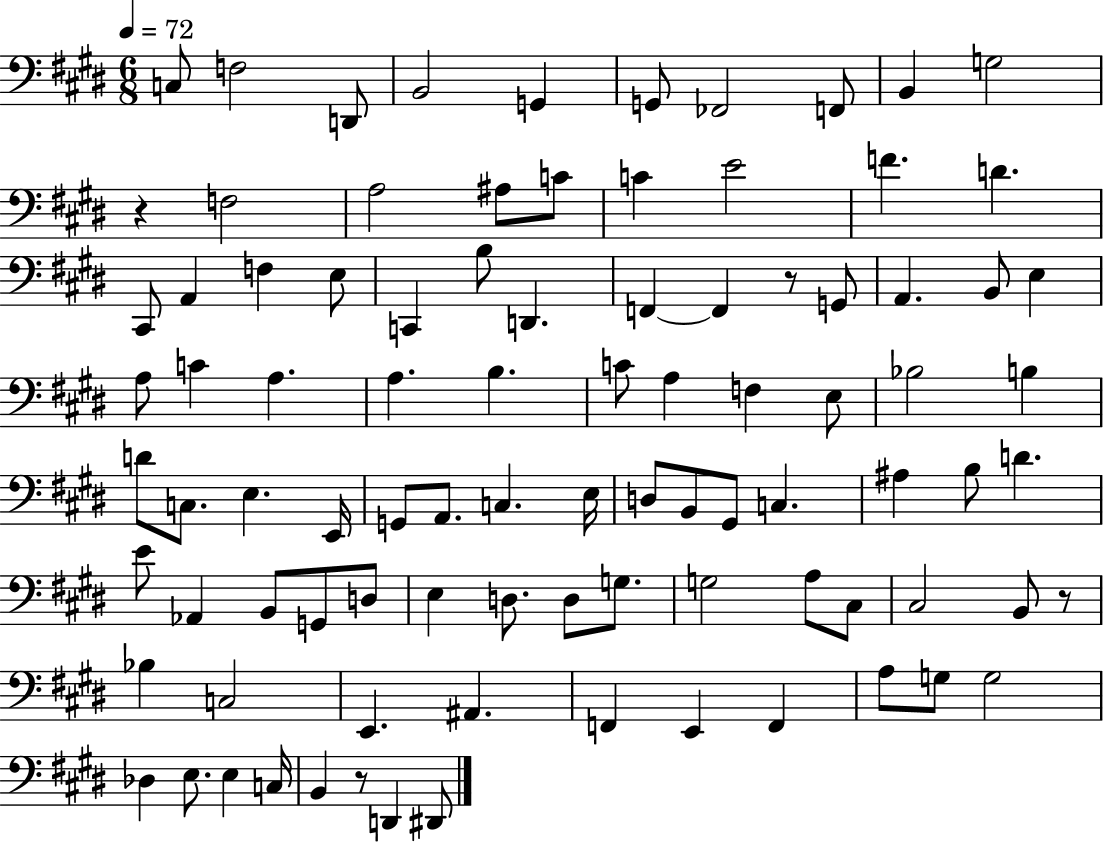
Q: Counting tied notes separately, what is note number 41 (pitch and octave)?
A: Bb3